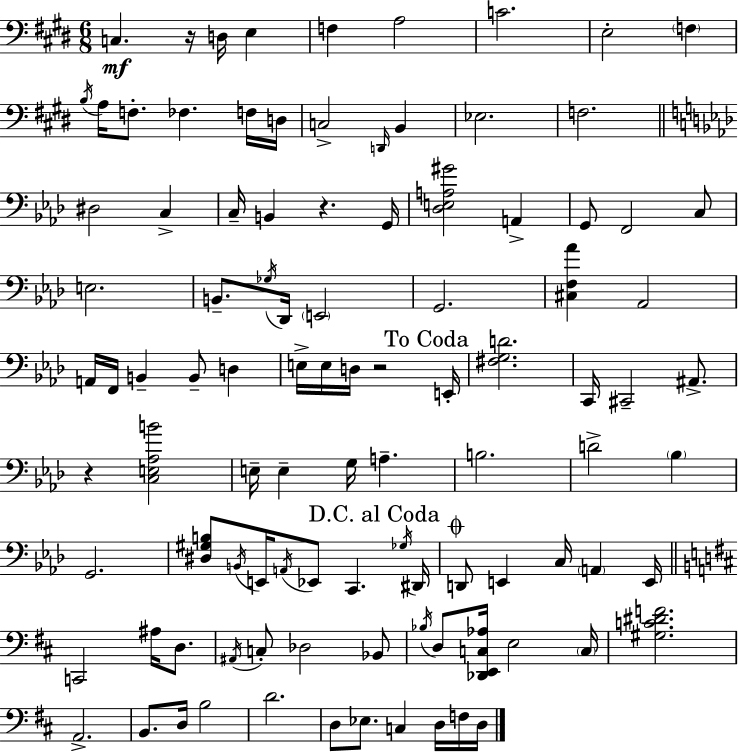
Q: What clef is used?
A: bass